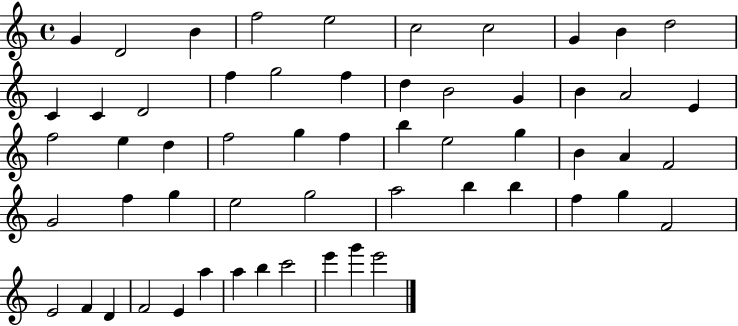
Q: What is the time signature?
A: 4/4